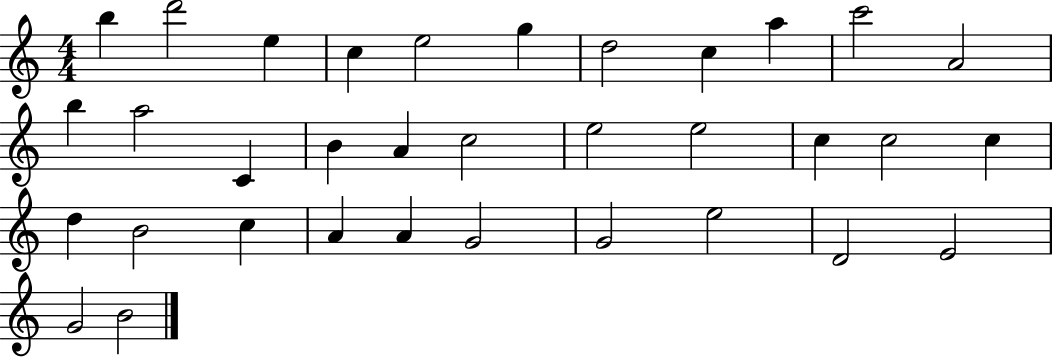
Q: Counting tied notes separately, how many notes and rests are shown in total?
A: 34